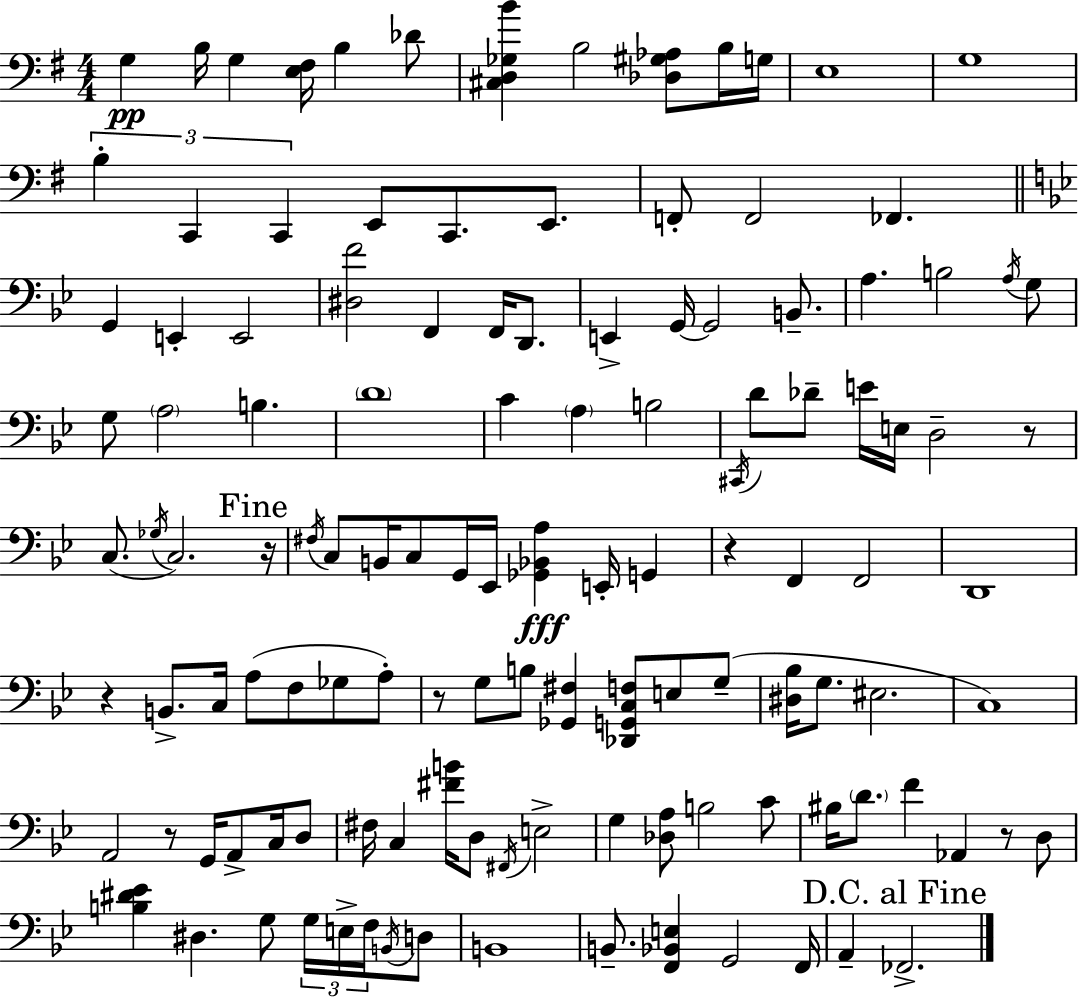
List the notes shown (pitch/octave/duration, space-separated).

G3/q B3/s G3/q [E3,F#3]/s B3/q Db4/e [C#3,D3,Gb3,B4]/q B3/h [Db3,G#3,Ab3]/e B3/s G3/s E3/w G3/w 3(B3/q C2/q C2/q) E2/e C2/e. E2/e. F2/e F2/h Fb2/q. G2/q E2/q E2/h [D#3,F4]/h F2/q F2/s D2/e. E2/q G2/s G2/h B2/e. A3/q. B3/h {A3/s} G3/e G3/e A3/h B3/q. D4/w C4/q A3/q B3/h {C#2/s} D4/e Db4/e E4/s E3/s D3/h R/e C3/e. {Gb3/s} C3/h. R/s {F#3/s} C3/e B2/s C3/e G2/s Eb2/s [Gb2,Bb2,A3]/q E2/s G2/q R/q F2/q F2/h D2/w R/q B2/e. C3/s A3/e F3/e Gb3/e A3/e R/e G3/e B3/e [Gb2,F#3]/q [Db2,G2,C3,F3]/e E3/e G3/e [D#3,Bb3]/s G3/e. E#3/h. C3/w A2/h R/e G2/s A2/e C3/s D3/e F#3/s C3/q [F#4,B4]/s D3/e {F#2/s} E3/h G3/q [Db3,A3]/e B3/h C4/e B#3/s D4/e. F4/q Ab2/q R/e D3/e [B3,D#4,Eb4]/q D#3/q. G3/e 3(G3/s E3/s F3/s) {B2/s} D3/e B2/w B2/e. [F2,Bb2,E3]/q G2/h F2/s A2/q Fb2/h.